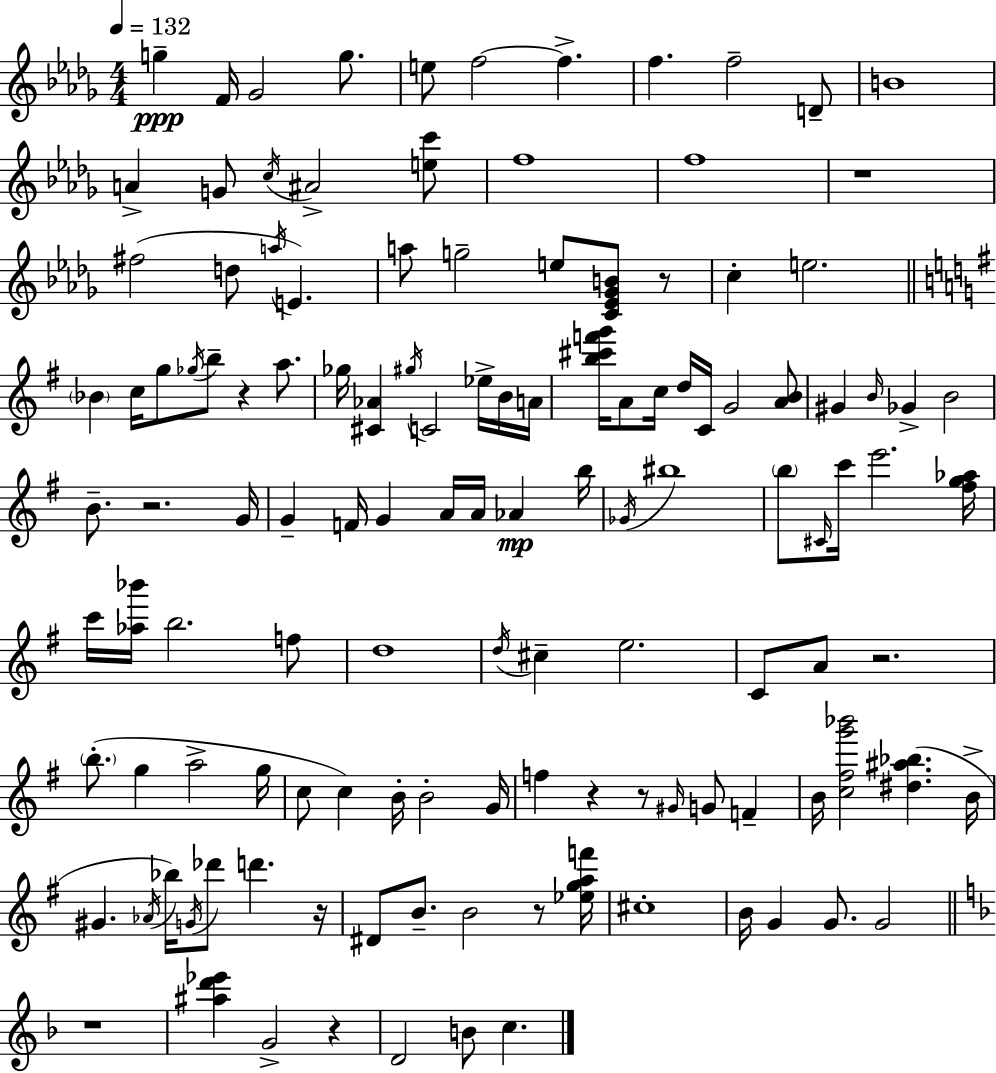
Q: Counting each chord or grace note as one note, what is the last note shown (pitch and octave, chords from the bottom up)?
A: C5